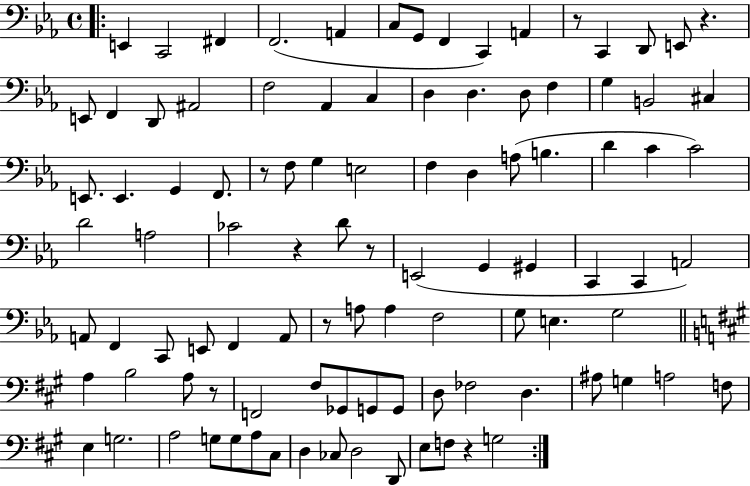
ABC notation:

X:1
T:
M:C
L:1/8
K:Eb clef=bass
|: =E,,2 C,,4 ^F,,2 | (F,,6 =A,,2 | C, G,, F,,2 C,,2) =A,,2 | z C,,2 D,, =E,, z3 |
=E,, F,,2 D,, ^A,,4 | F,4 A,,2 C,2 | D,2 D,3 D, F,2 | G,2 =B,,4 ^C,2 |
=E,,3/2 =E,,3 G,,2 F,,3/2 | z F, G,2 =E,4 | F,2 D,2 (=A, =B,3 | D2 C2 C4) |
D4 =A,4 | _C4 z2 D z | (=E,,4 G,,2 ^G,,2 | C,,2 C,,2 =A,,4) |
=A,, F,,2 C,, =E,, F,,2 =A,, | z =A, =A,2 F,4 | G, =E,3 G,4 ||
K:A clef=bass
A,2 B,4 A, z | =F,,4 ^F, _G,, =G,, =G,, | D, _F,4 D,3 | ^A, =G,2 =A,4 =F, |
E,2 =G,6 | A,4 =G, =G, A, C, | D,2 _C, D,4 D,, | E, =F, z2 =G,4 :|